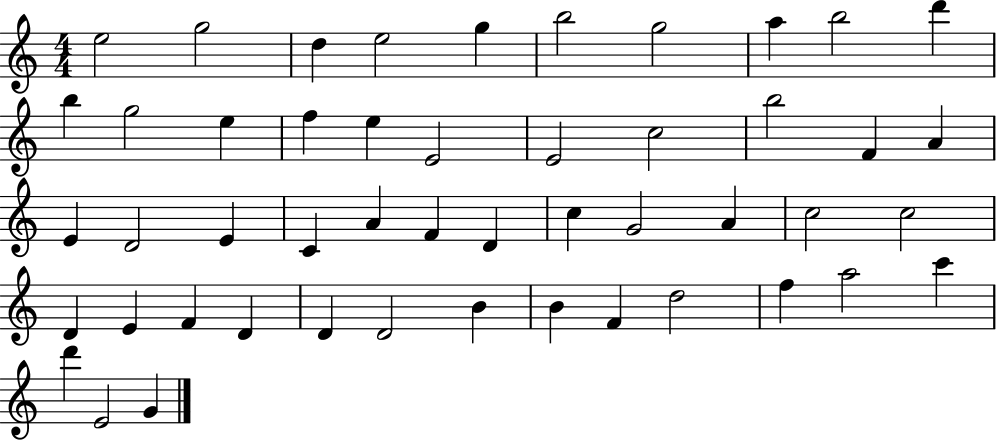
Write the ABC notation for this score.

X:1
T:
M:4/4
L:1/8
K:C
e4 g4 | d2 e4 g2 | b4 g4 | a2 b4 d'2 |
b2 g4 e2 | f2 e2 E4 | E4 c4 | b4 F2 A2 |
E2 D4 E2 | C2 A2 F2 D2 | c2 G4 A2 | c4 c4 |
D2 E2 F2 D2 | D2 D4 B2 | B2 F2 d4 | f2 a4 c'2 |
d'2 E4 G2 |]